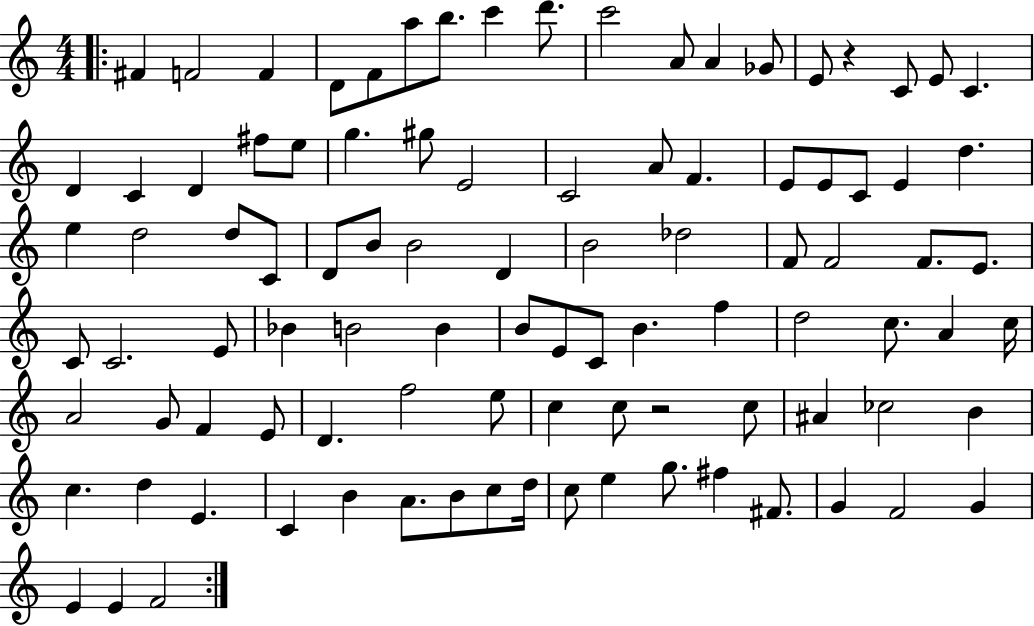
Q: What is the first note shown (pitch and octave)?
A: F#4